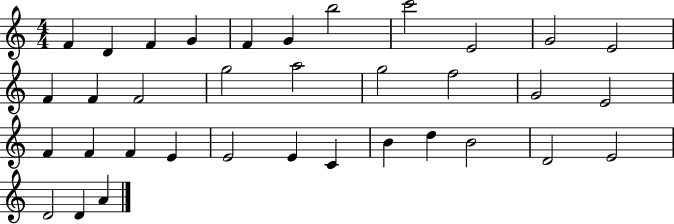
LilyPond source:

{
  \clef treble
  \numericTimeSignature
  \time 4/4
  \key c \major
  f'4 d'4 f'4 g'4 | f'4 g'4 b''2 | c'''2 e'2 | g'2 e'2 | \break f'4 f'4 f'2 | g''2 a''2 | g''2 f''2 | g'2 e'2 | \break f'4 f'4 f'4 e'4 | e'2 e'4 c'4 | b'4 d''4 b'2 | d'2 e'2 | \break d'2 d'4 a'4 | \bar "|."
}